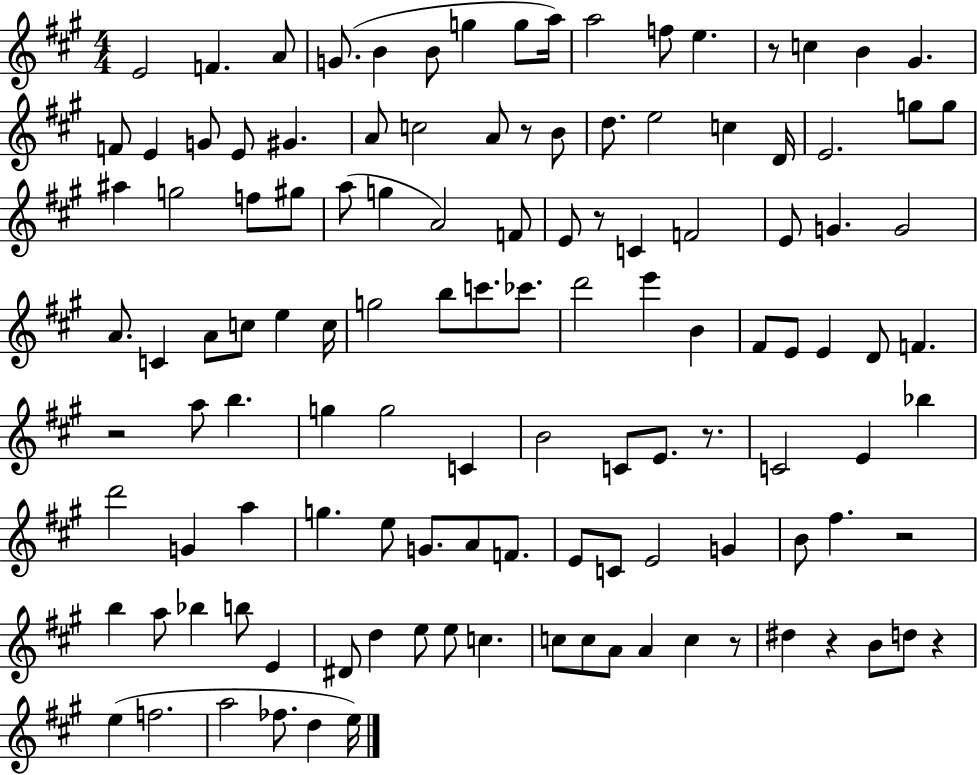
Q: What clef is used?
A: treble